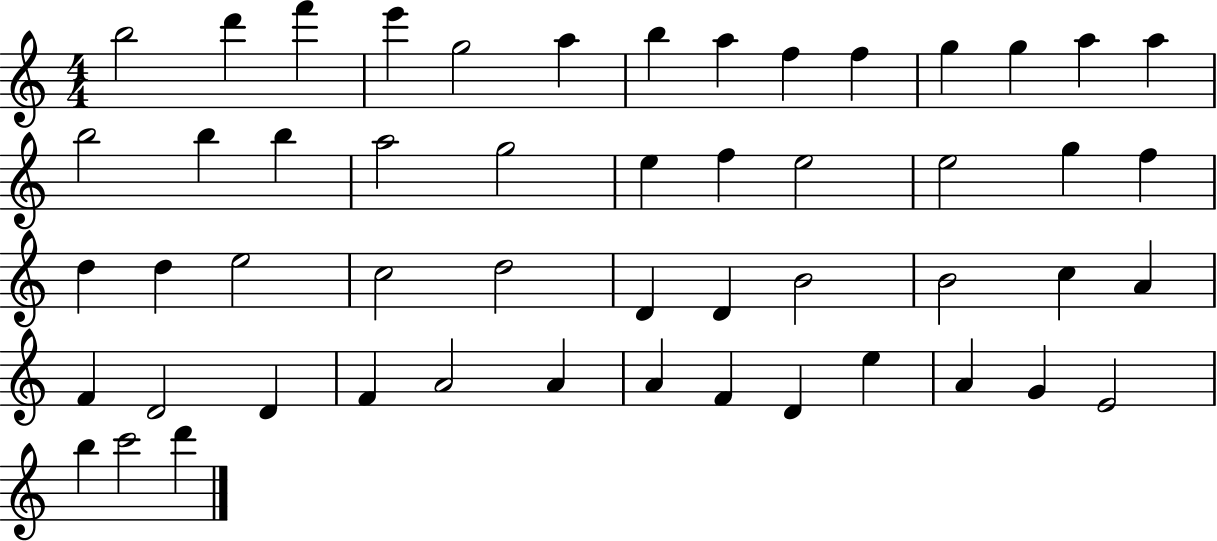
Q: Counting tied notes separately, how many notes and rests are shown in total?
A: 52